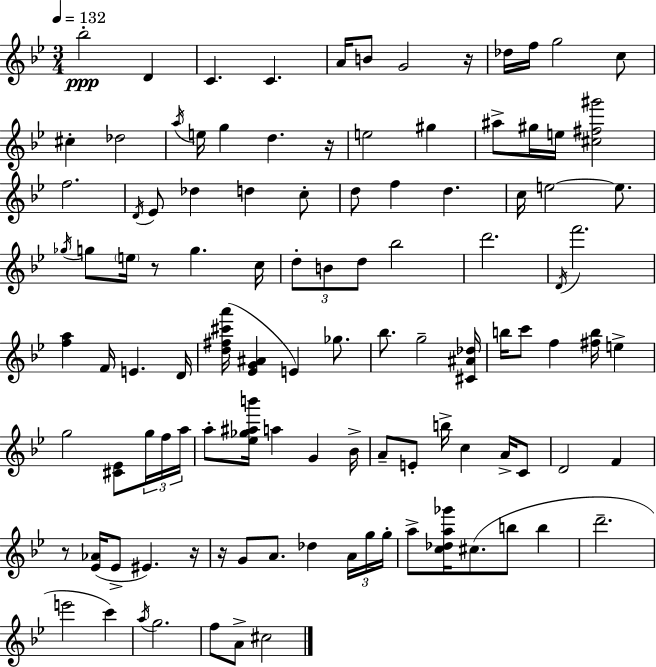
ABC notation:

X:1
T:
M:3/4
L:1/8
Q:1/4=132
K:Bb
!ppp!.b4 D2 | C3 C3 | A/2 =B G4 z/2 | _d/2 f/2 g4 c |
.^c2 _d4 | {/a/2} =e/2 g2 d3 z/2 | =e4 ^g2 | !accent!^a ^g/2 =e/2 [^c^f^g']4 |
f6 | {/D/2} E _d2 =d2 .c | d f2 d3 | c/2 =e4- =e3/2 |
{/_g/2} =g =e/2 z =g3 c/2 | (3.d =B d _b4 | d'6 | {/D/2} f'6 |
[fa]2 F/2 =E3 D/2 | ([d^f^c'a']/2 [EG^A]2 =E2) _g3/2 | b3/2 !tenuto!g4 [^C^A_d]/2 | =b/2 c' f2 [^f=b]/2 !accent!=e2 |
g4 [^CE] (3g/2 f/2 a/2 | .a [e_g^a=b']/2 =a2 =G2 !accent!_B/2 | !tenuto!A .=E !accent!=b/2 c2 !accent!A/2 C | D4 F2 |
z ([E_A]/2 !accent!E ^E3) z/2 | z/2 G A3/2 _d2 (3A/2 g/2 .g/2 | !accent!a [c_da_g']/2 (^c3/2 =b =b2 | !tenuto!d'6 |
=e'4 c'2) | {/a/2} g6 | f !accent!A ^c4 |]